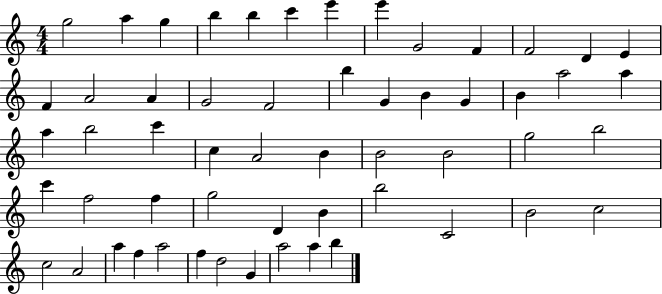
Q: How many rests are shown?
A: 0